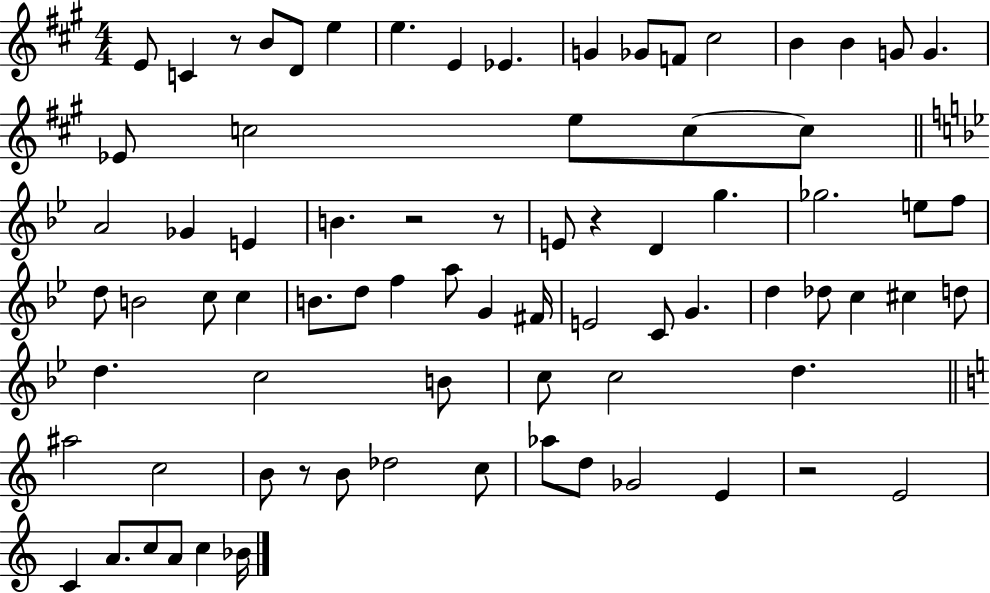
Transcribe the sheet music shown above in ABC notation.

X:1
T:
M:4/4
L:1/8
K:A
E =C2 z B D e2 | e3 E2 _E3 | =G2 _G =F c4 | B2 B2 =G =G3 |
_E =c4 =e =c- =c ||
K:Bb
A4 _G2 =E2 | =B3 z4 z | =E z2 D2 g3 | _g6 =e f |
d =B4 c c2 | =B3/2 d f2 a G2 ^F/2 | =E4 C G3 | d2 _d c2 ^c2 =d |
d3 c4 =B | c c4 d3 ||
K:C
^a4 c4 | B z B _d4 c | _a d _G4 E2 | z4 E4 |
C2 A3/2 c A c2 _B/2 |]